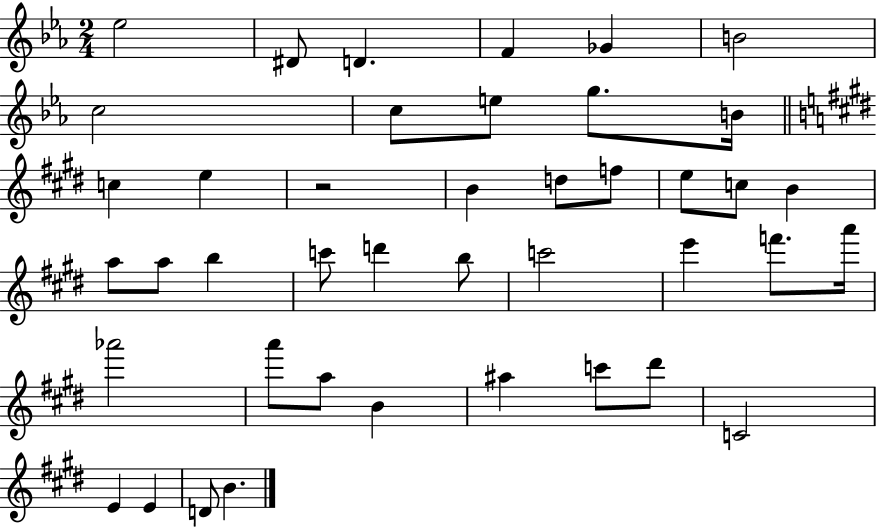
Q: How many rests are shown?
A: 1